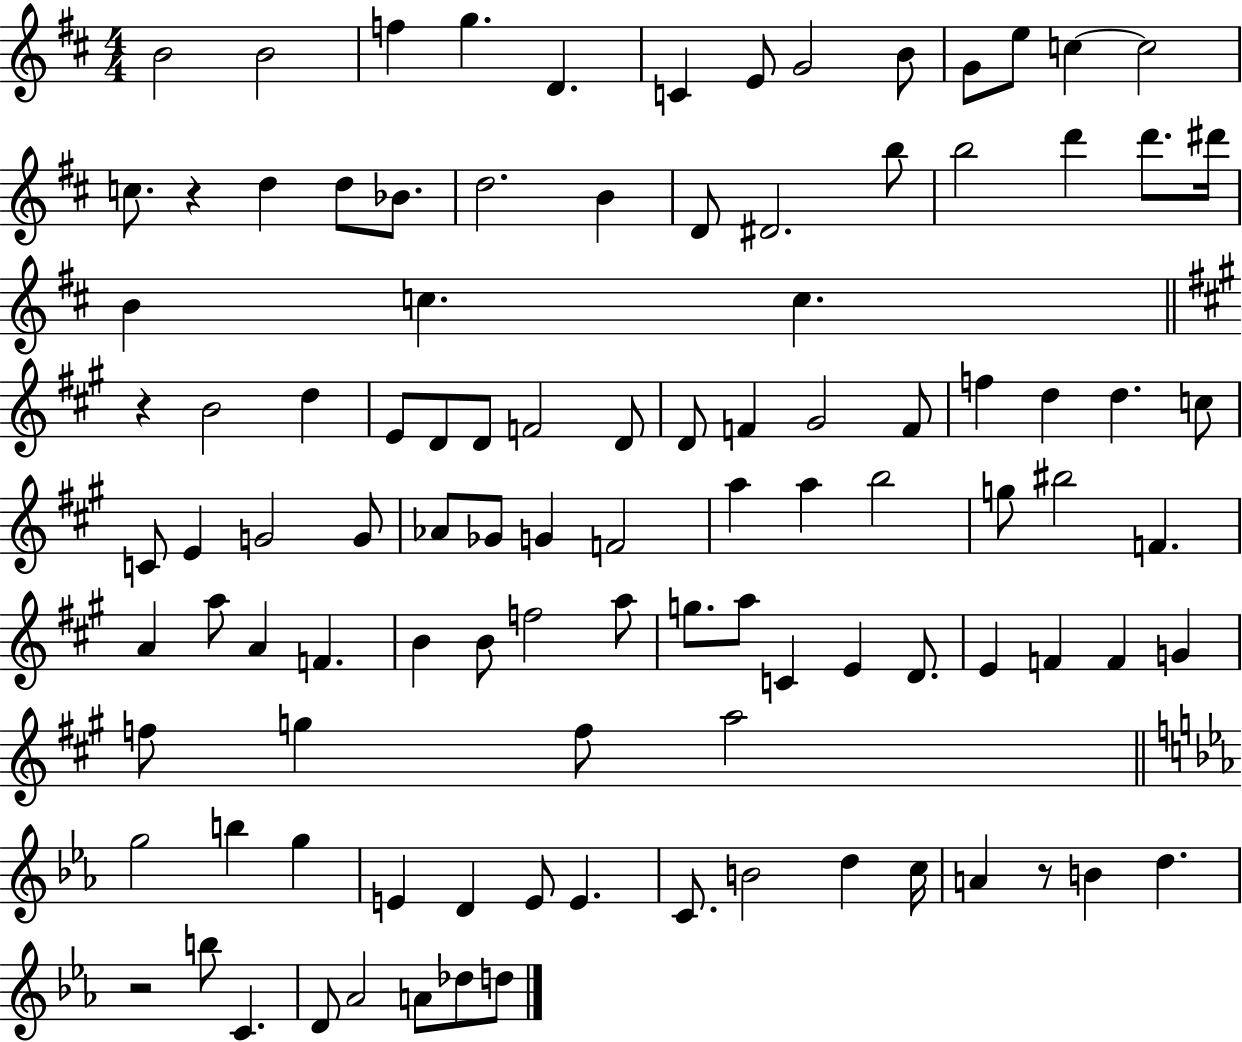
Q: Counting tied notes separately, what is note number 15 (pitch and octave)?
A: D5